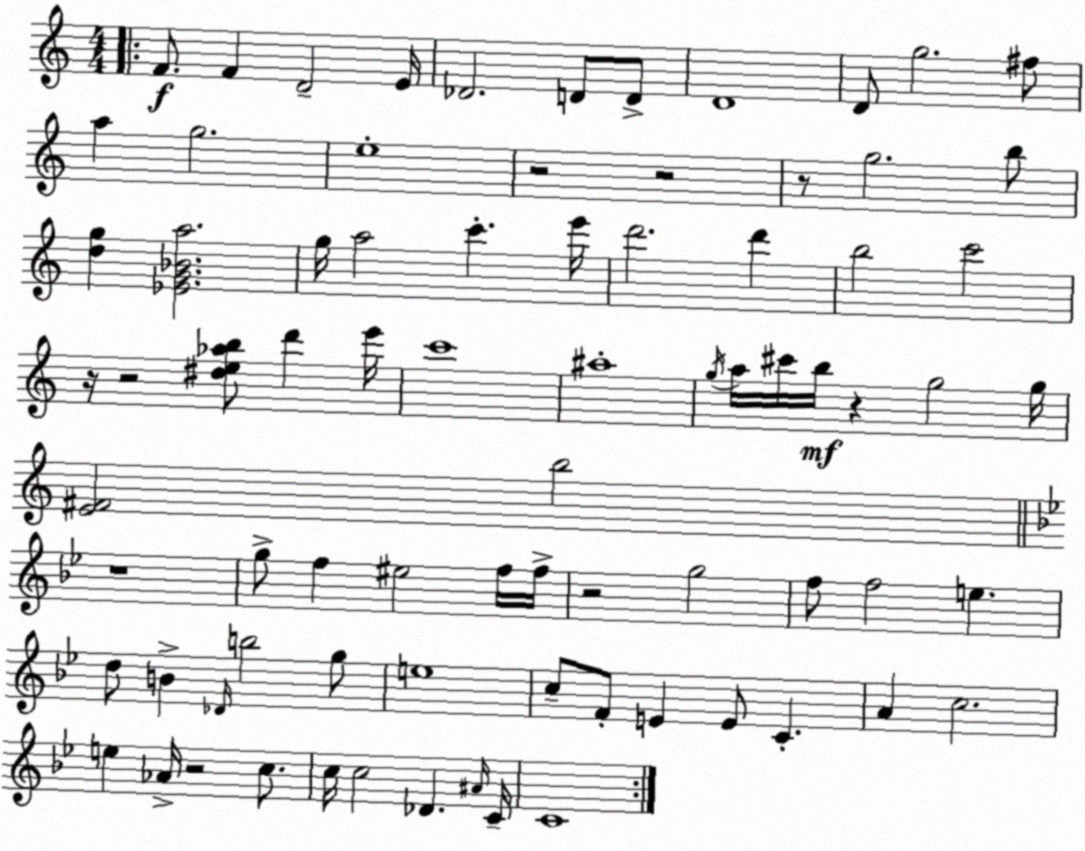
X:1
T:
M:4/4
L:1/8
K:C
|: !f!F3/2 F2 !tenuto!D4 E/2 | _D6 =D !accent!=D | D8 | D g6 ^f |
a2 g6 | .e8 | z4 z4 | z g6 b |
[dg]2 [_EG_Ba]6 | g/2 a4 .c'3 e'/2 | d'6 d'2 | b4 c'4 |
z/2 z4 [^de_ab] =d'2 e'/2 | c'8 | .^a8 | {/g/2} a/2 ^c'/2 !mf!b/2 z2 g4 g/2 |
[E^F]4 b4 ||
K:Gm
z8 | !accent!g f2 ^e4 f/2 !accent!f/2 | z4 g4 | f f4 =e3 |
d !accent!=B2 {_D/2} =b4 g | =e8 | !tenuto!c .F =E2 =E .C3 | A2 c6 |
=e2 !accent!_A/2 z4 c3/2 | c/2 c4 _D3 {^A/2} !tenuto!C/2 | C8 :|